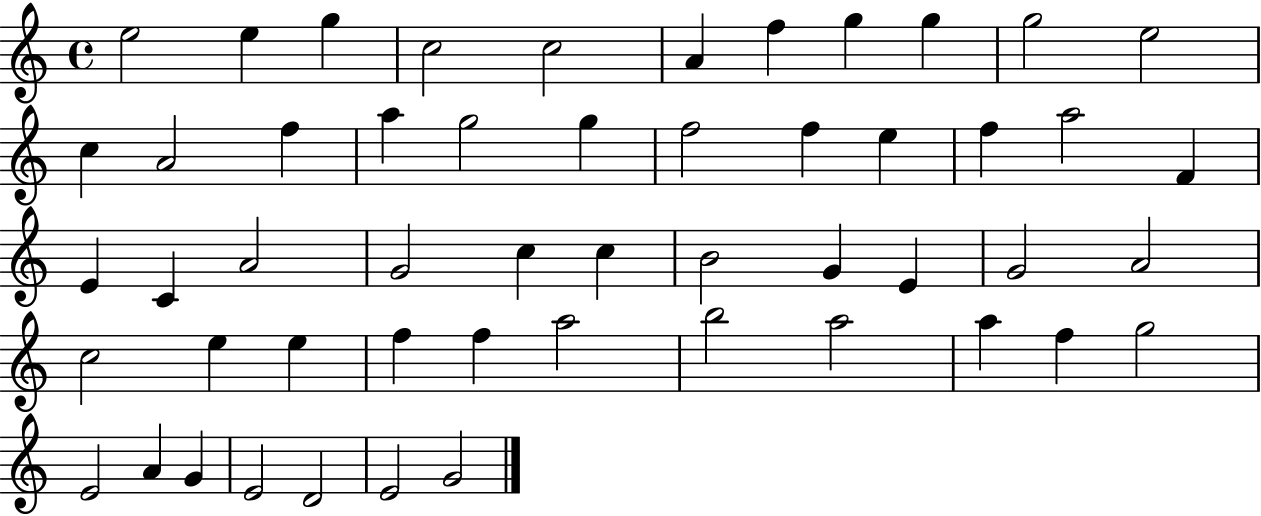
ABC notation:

X:1
T:
M:C
L:1/8
K:C
e4 e2 g2 | c4 c4 | A2 f2 g2 g2 | g4 e4 |
c2 A4 f2 | a2 g4 g2 | f4 f2 e2 | f2 a4 F2 |
E2 C2 A4 | G4 c2 c2 | B4 G2 E2 | G4 A4 |
c4 e2 e2 | f2 f2 a4 | b4 a4 | a2 f2 g4 |
E4 A2 G2 | E4 D4 | E4 G4 |]